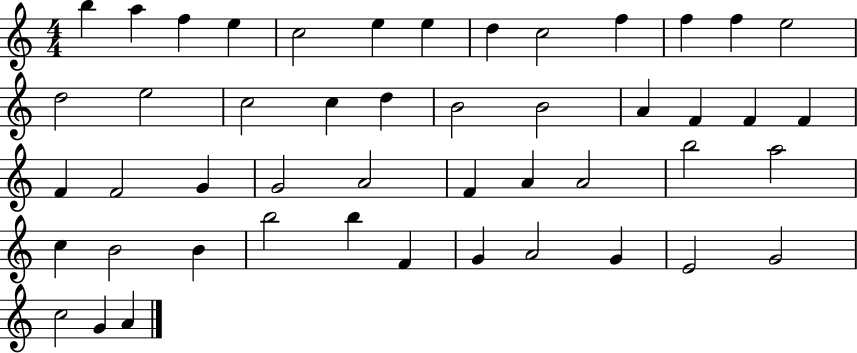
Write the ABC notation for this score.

X:1
T:
M:4/4
L:1/8
K:C
b2 a2 f2 e2 | c4 e2 e2 | d2 c4 f2 | f2 f2 e4 |
d4 e4 | c4 c2 d2 | B4 B4 | A2 F2 F2 F2 |
F2 F4 G2 | G4 A4 | F2 A2 A4 | b4 a4 |
c2 B4 B2 | b4 b2 F2 | G2 A4 G2 | E4 G4 |
c4 G2 A2 |]